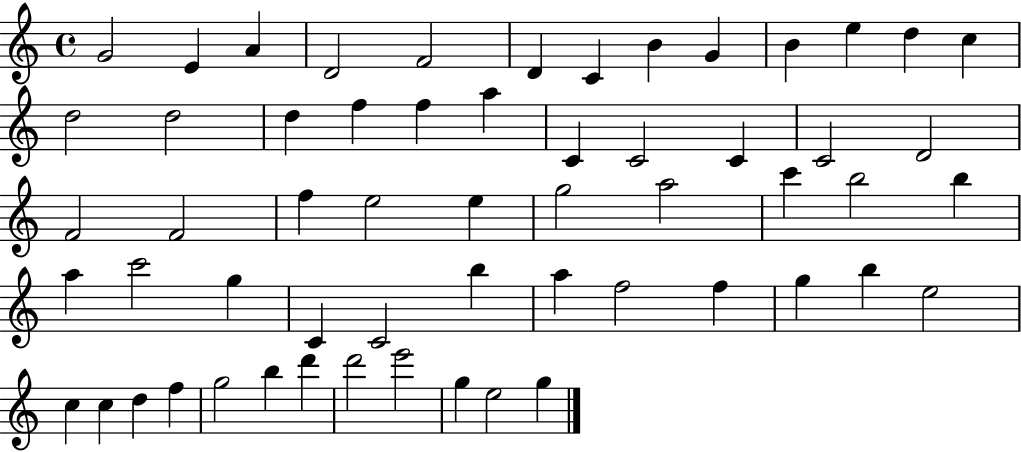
{
  \clef treble
  \time 4/4
  \defaultTimeSignature
  \key c \major
  g'2 e'4 a'4 | d'2 f'2 | d'4 c'4 b'4 g'4 | b'4 e''4 d''4 c''4 | \break d''2 d''2 | d''4 f''4 f''4 a''4 | c'4 c'2 c'4 | c'2 d'2 | \break f'2 f'2 | f''4 e''2 e''4 | g''2 a''2 | c'''4 b''2 b''4 | \break a''4 c'''2 g''4 | c'4 c'2 b''4 | a''4 f''2 f''4 | g''4 b''4 e''2 | \break c''4 c''4 d''4 f''4 | g''2 b''4 d'''4 | d'''2 e'''2 | g''4 e''2 g''4 | \break \bar "|."
}